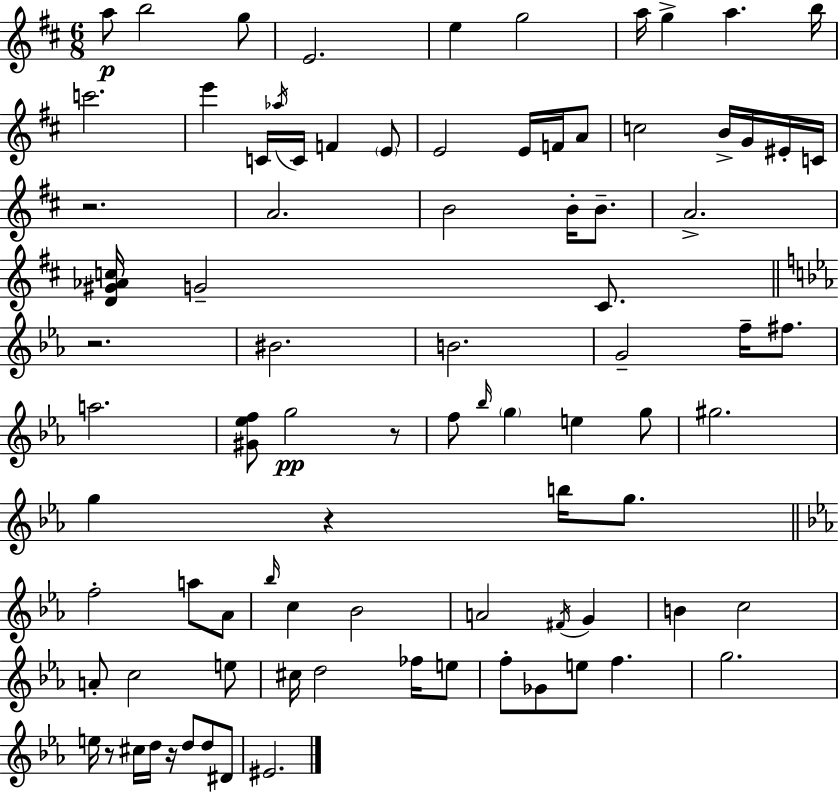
{
  \clef treble
  \numericTimeSignature
  \time 6/8
  \key d \major
  a''8\p b''2 g''8 | e'2. | e''4 g''2 | a''16 g''4-> a''4. b''16 | \break c'''2. | e'''4 c'16 \acciaccatura { aes''16 } c'16 f'4 \parenthesize e'8 | e'2 e'16 f'16 a'8 | c''2 b'16-> g'16 eis'16-. c'16 | \break r2. | a'2. | b'2 b'16-. b'8.-- | a'2.-> | \break <d' gis' aes' c''>16 g'2-- cis'8. | \bar "||" \break \key c \minor r2. | bis'2. | b'2. | g'2-- f''16-- fis''8. | \break a''2. | <gis' ees'' f''>8 g''2\pp r8 | f''8 \grace { bes''16 } \parenthesize g''4 e''4 g''8 | gis''2. | \break g''4 r4 b''16 g''8. | \bar "||" \break \key ees \major f''2-. a''8 aes'8 | \grace { bes''16 } c''4 bes'2 | a'2 \acciaccatura { fis'16 } g'4 | b'4 c''2 | \break a'8-. c''2 e''8 | cis''16 d''2 fes''16 e''8 | f''8-. ges'8 e''8 f''4. | g''2. | \break e''16 r8 cis''16 d''16 r16 d''8 d''8 dis'8 | eis'2. | \bar "|."
}